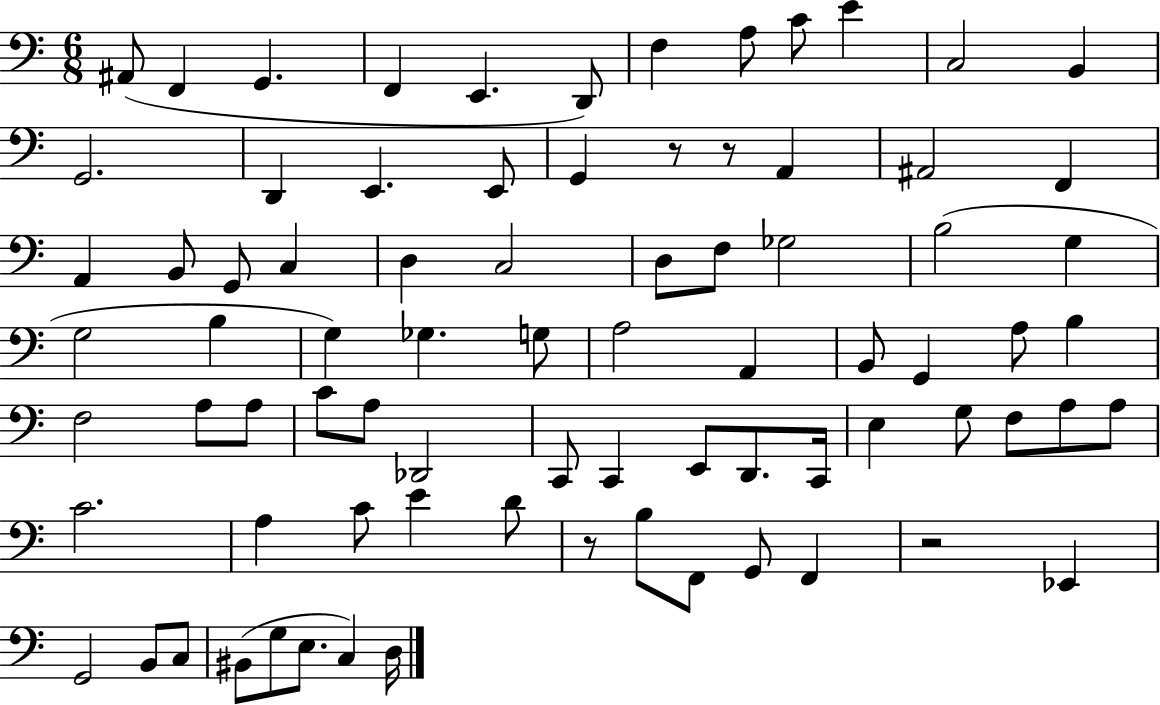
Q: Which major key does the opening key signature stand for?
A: C major